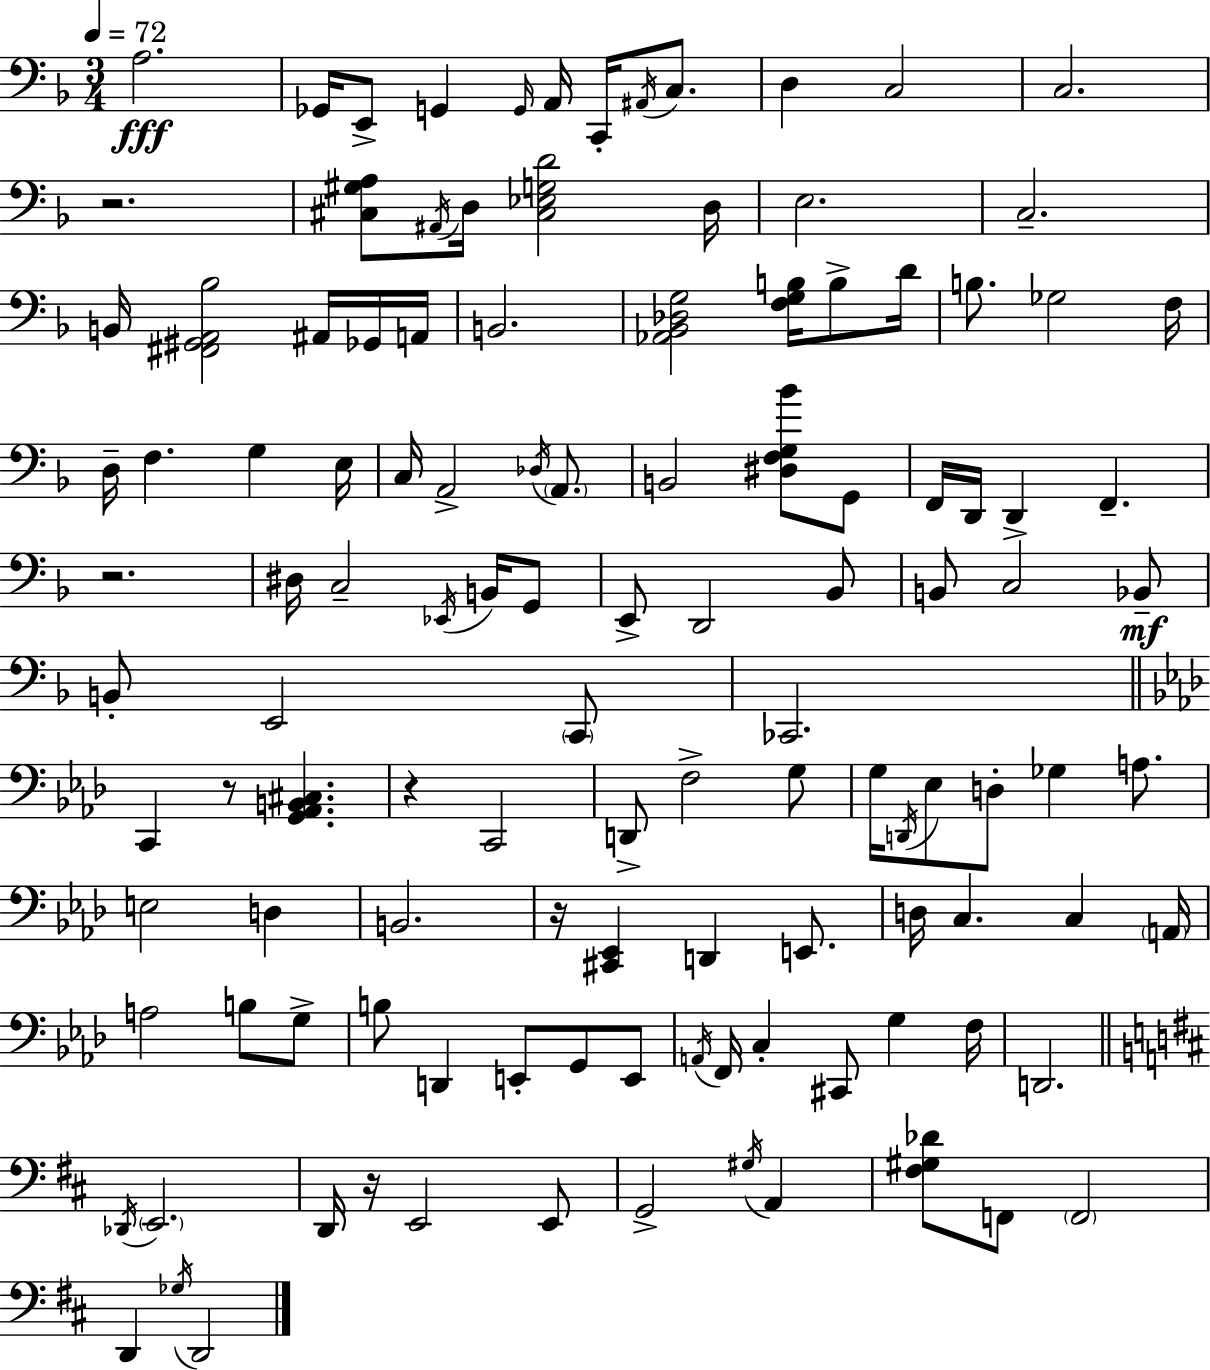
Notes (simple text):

A3/h. Gb2/s E2/e G2/q {G2/s} A2/s C2/s {A#2/s} C3/e. D3/q C3/h C3/h. R/h. [C#3,G#3,A3]/e {A#2/s} D3/s [C#3,Eb3,G3,D4]/h D3/s E3/h. C3/h. B2/s [F#2,G#2,A2,Bb3]/h A#2/s Gb2/s A2/s B2/h. [Ab2,Bb2,Db3,G3]/h [F3,G3,B3]/s B3/e D4/s B3/e. Gb3/h F3/s D3/s F3/q. G3/q E3/s C3/s A2/h {Db3/s} A2/e. B2/h [D#3,F3,G3,Bb4]/e G2/e F2/s D2/s D2/q F2/q. R/h. D#3/s C3/h {Eb2/s} B2/s G2/e E2/e D2/h Bb2/e B2/e C3/h Bb2/e B2/e E2/h C2/e Cb2/h. C2/q R/e [G2,Ab2,B2,C#3]/q. R/q C2/h D2/e F3/h G3/e G3/s {D2/s} Eb3/e D3/e Gb3/q A3/e. E3/h D3/q B2/h. R/s [C#2,Eb2]/q D2/q E2/e. D3/s C3/q. C3/q A2/s A3/h B3/e G3/e B3/e D2/q E2/e G2/e E2/e {A2/s} F2/s C3/q C#2/e G3/q F3/s D2/h. {Db2/s} E2/h. D2/s R/s E2/h E2/e G2/h {G#3/s} A2/q [F#3,G#3,Db4]/e F2/e F2/h D2/q {Gb3/s} D2/h